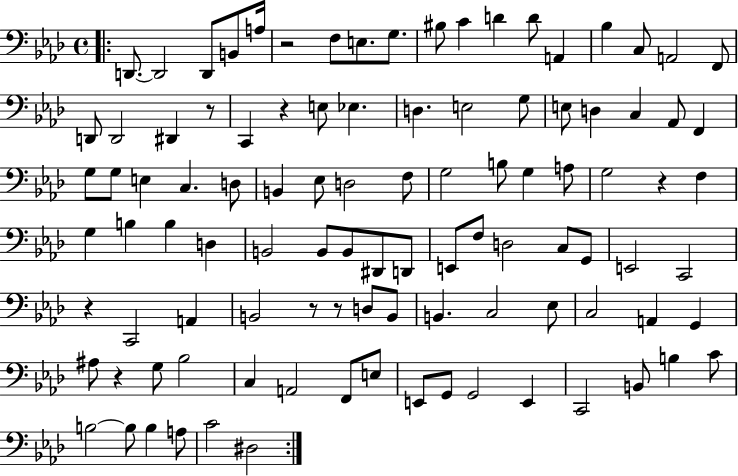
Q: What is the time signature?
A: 4/4